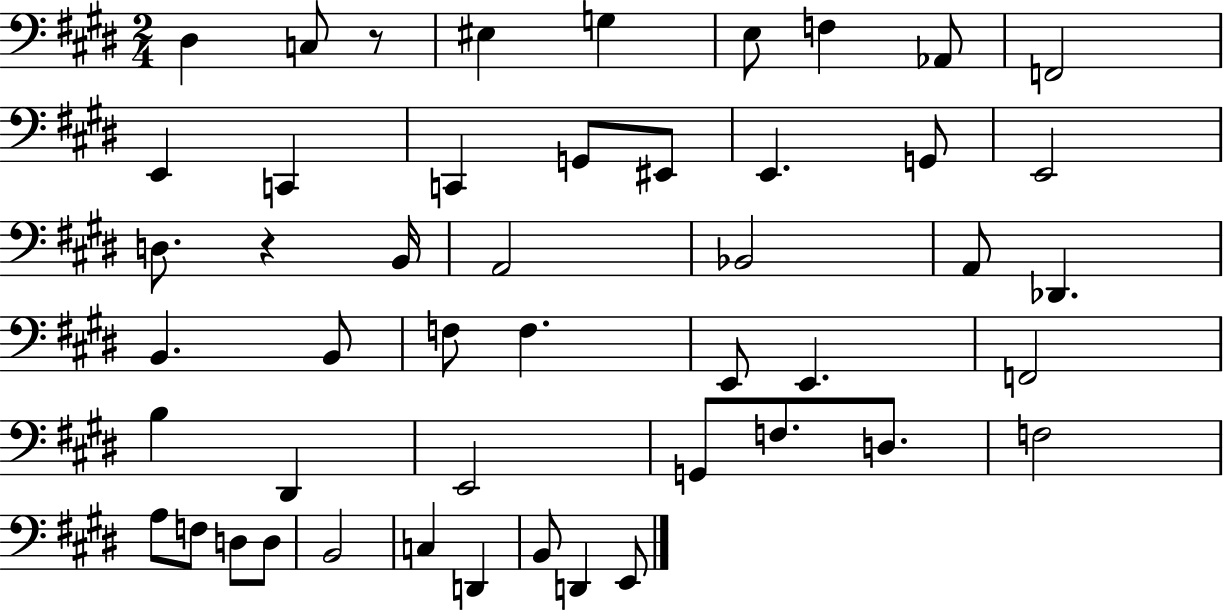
{
  \clef bass
  \numericTimeSignature
  \time 2/4
  \key e \major
  dis4 c8 r8 | eis4 g4 | e8 f4 aes,8 | f,2 | \break e,4 c,4 | c,4 g,8 eis,8 | e,4. g,8 | e,2 | \break d8. r4 b,16 | a,2 | bes,2 | a,8 des,4. | \break b,4. b,8 | f8 f4. | e,8 e,4. | f,2 | \break b4 dis,4 | e,2 | g,8 f8. d8. | f2 | \break a8 f8 d8 d8 | b,2 | c4 d,4 | b,8 d,4 e,8 | \break \bar "|."
}